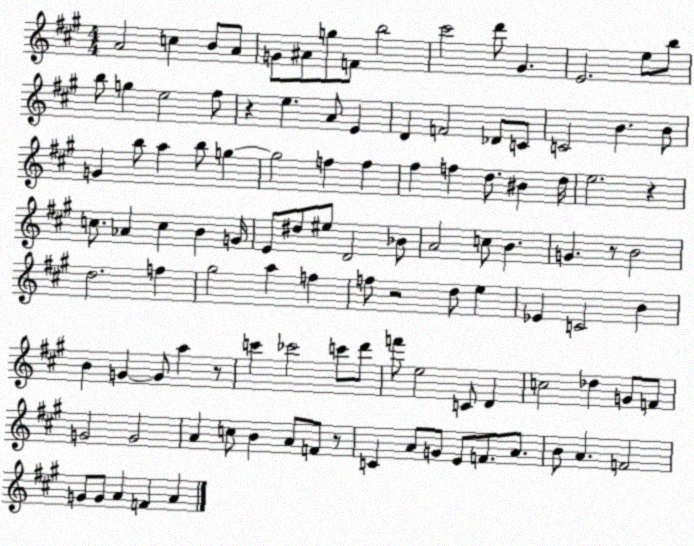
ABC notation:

X:1
T:
M:4/4
L:1/8
K:A
A4 =c2 B A | =G ^A =g =F b4 | c'4 d' G3 | E6 e b |
b =g2 e4 f | z2 e3 A E2 | D2 =F4 _D =C | =C4 B3 B |
=G2 b a2 b =g2- | =g4 =f2 =f2 | f2 =f2 d3/2 ^B2 d/2 | e6 z2 |
=c3/2 _A2 =c2 B2 =G/2 | E ^d ^e =D4 _B | A4 =c B3 | =G3 z B4 |
d6 =f2 | g4 a2 =f2 | =f z4 d e2 | _E2 =C4 B2 |
B2 =G2- =G a2 z | =c'2 _c'4 =c' d' | =f' e4 =C D2 | =c4 _d2 =G =F |
=G4 =G4 | A2 =c B2 A =F z | =C2 A =G E =F3/2 A3/2 | B A3 =F4 |
=G =G A2 =F2 A2 |]